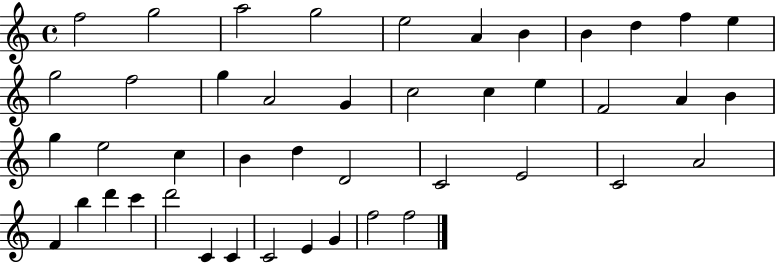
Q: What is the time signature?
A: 4/4